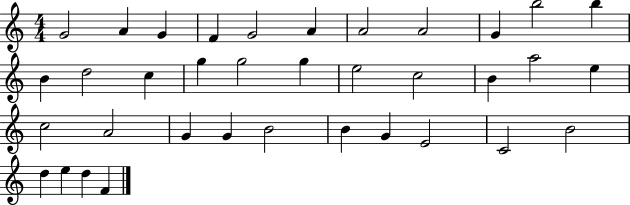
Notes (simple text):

G4/h A4/q G4/q F4/q G4/h A4/q A4/h A4/h G4/q B5/h B5/q B4/q D5/h C5/q G5/q G5/h G5/q E5/h C5/h B4/q A5/h E5/q C5/h A4/h G4/q G4/q B4/h B4/q G4/q E4/h C4/h B4/h D5/q E5/q D5/q F4/q